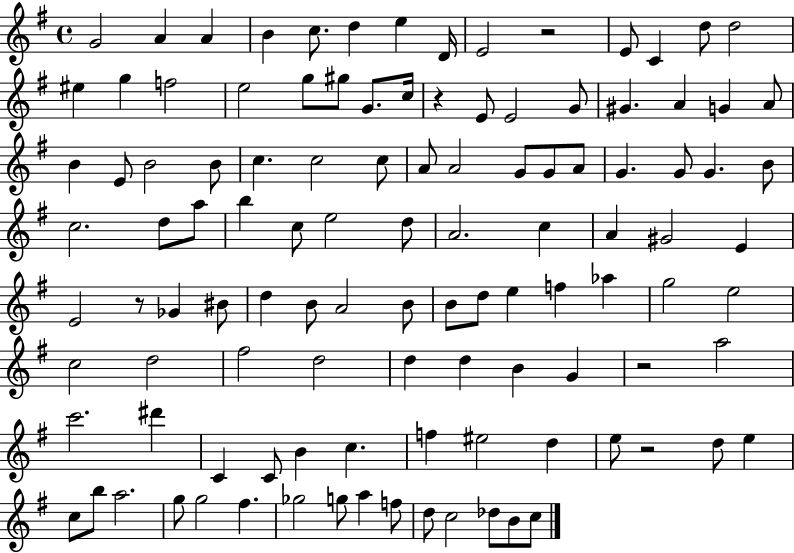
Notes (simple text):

G4/h A4/q A4/q B4/q C5/e. D5/q E5/q D4/s E4/h R/h E4/e C4/q D5/e D5/h E#5/q G5/q F5/h E5/h G5/e G#5/e G4/e. C5/s R/q E4/e E4/h G4/e G#4/q. A4/q G4/q A4/e B4/q E4/e B4/h B4/e C5/q. C5/h C5/e A4/e A4/h G4/e G4/e A4/e G4/q. G4/e G4/q. B4/e C5/h. D5/e A5/e B5/q C5/e E5/h D5/e A4/h. C5/q A4/q G#4/h E4/q E4/h R/e Gb4/q B#4/e D5/q B4/e A4/h B4/e B4/e D5/e E5/q F5/q Ab5/q G5/h E5/h C5/h D5/h F#5/h D5/h D5/q D5/q B4/q G4/q R/h A5/h C6/h. D#6/q C4/q C4/e B4/q C5/q. F5/q E#5/h D5/q E5/e R/h D5/e E5/q C5/e B5/e A5/h. G5/e G5/h F#5/q. Gb5/h G5/e A5/q F5/e D5/e C5/h Db5/e B4/e C5/e